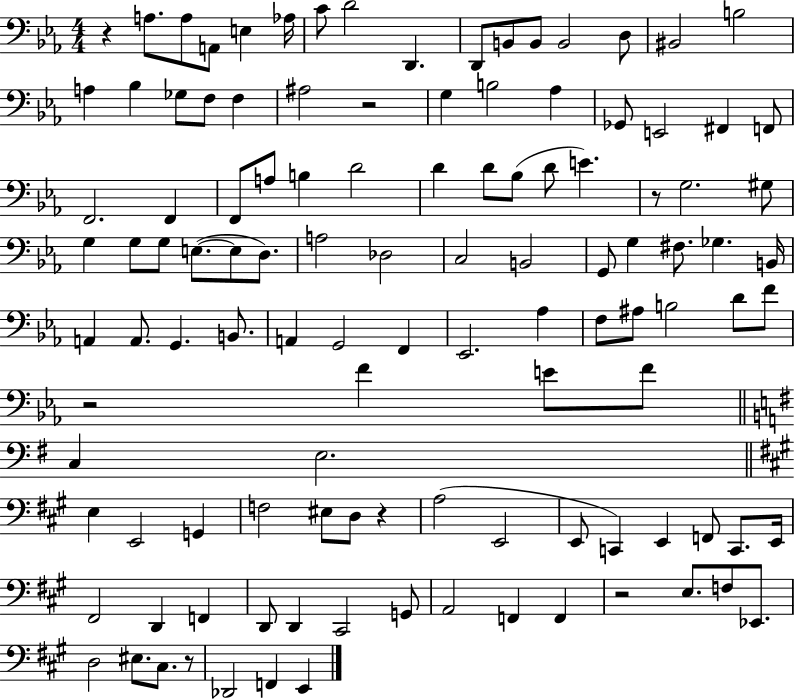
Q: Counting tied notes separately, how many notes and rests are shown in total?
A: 115